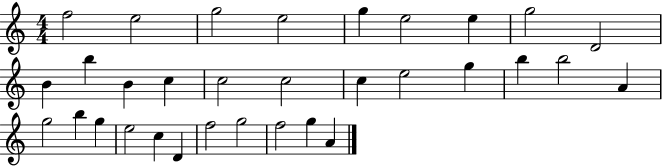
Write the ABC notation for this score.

X:1
T:
M:4/4
L:1/8
K:C
f4 e4 | g4 e4 | g2 e4 e2 | g4 D4 |
B2 b2 B2 c2 | c4 c4 | c2 e4 g2 | b2 b4 A2 |
g4 b2 g2 | e4 c2 D2 | f4 g4 | f4 g2 A2 |]